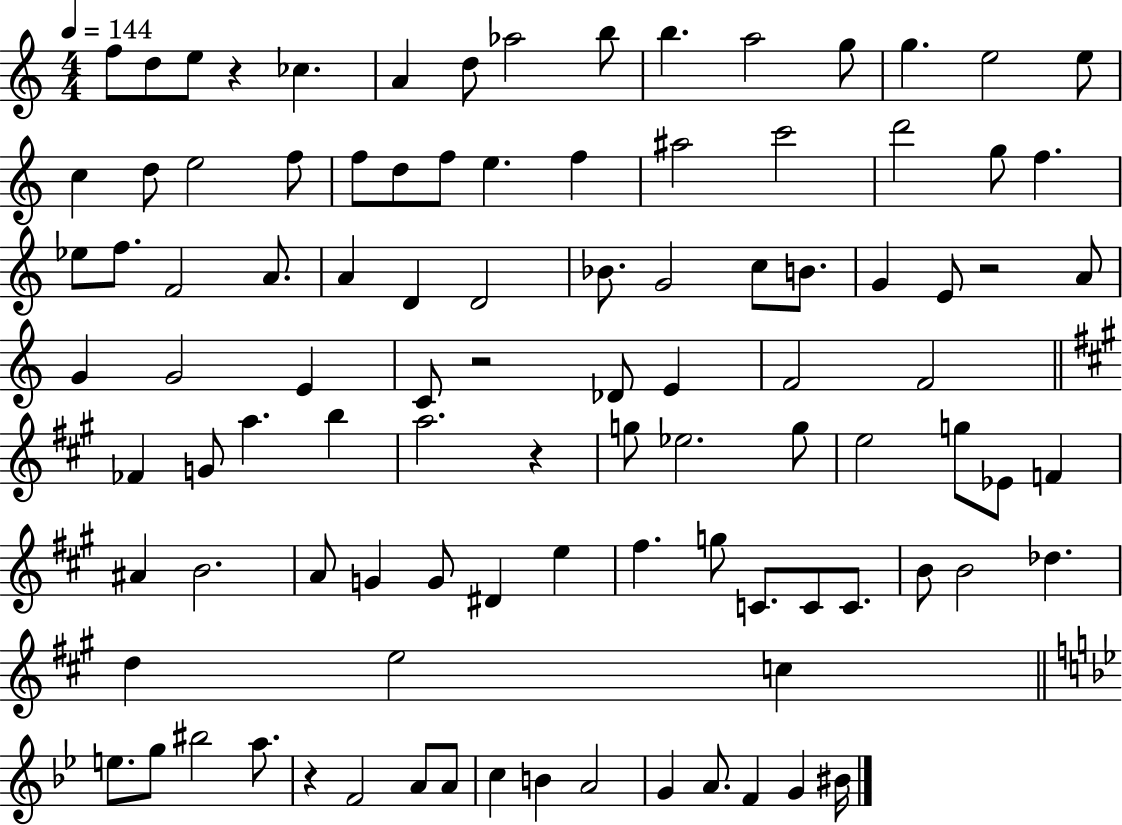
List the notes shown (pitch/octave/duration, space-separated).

F5/e D5/e E5/e R/q Cb5/q. A4/q D5/e Ab5/h B5/e B5/q. A5/h G5/e G5/q. E5/h E5/e C5/q D5/e E5/h F5/e F5/e D5/e F5/e E5/q. F5/q A#5/h C6/h D6/h G5/e F5/q. Eb5/e F5/e. F4/h A4/e. A4/q D4/q D4/h Bb4/e. G4/h C5/e B4/e. G4/q E4/e R/h A4/e G4/q G4/h E4/q C4/e R/h Db4/e E4/q F4/h F4/h Fb4/q G4/e A5/q. B5/q A5/h. R/q G5/e Eb5/h. G5/e E5/h G5/e Eb4/e F4/q A#4/q B4/h. A4/e G4/q G4/e D#4/q E5/q F#5/q. G5/e C4/e. C4/e C4/e. B4/e B4/h Db5/q. D5/q E5/h C5/q E5/e. G5/e B#5/h A5/e. R/q F4/h A4/e A4/e C5/q B4/q A4/h G4/q A4/e. F4/q G4/q B#4/s